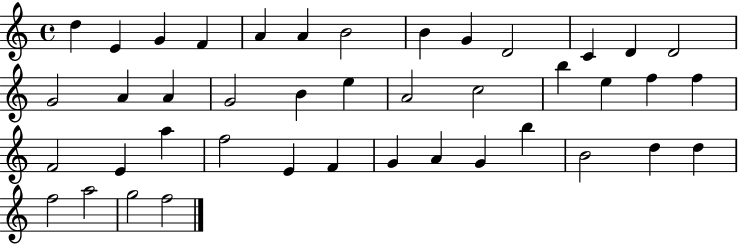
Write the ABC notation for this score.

X:1
T:
M:C
L:1/8
K:C
d2 E2 G2 F2 | A2 A2 B4 | B2 G2 D4 | C2 D2 D4 |
G4 A2 A2 | G4 B2 e2 | A4 c4 | b2 e2 f2 f2 |
F4 E2 a2 | f4 E2 F2 | G2 A2 G2 b2 | B4 d2 d2 |
f4 a4 | g4 f4 |]